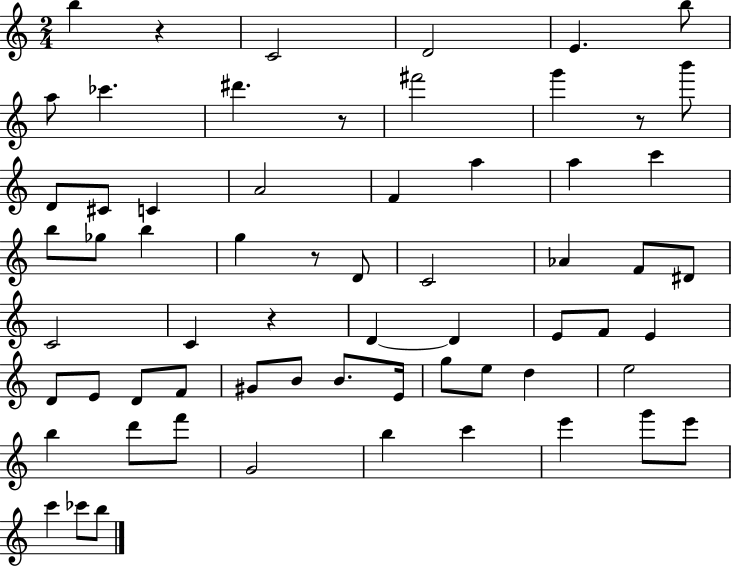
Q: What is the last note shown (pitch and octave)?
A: B5